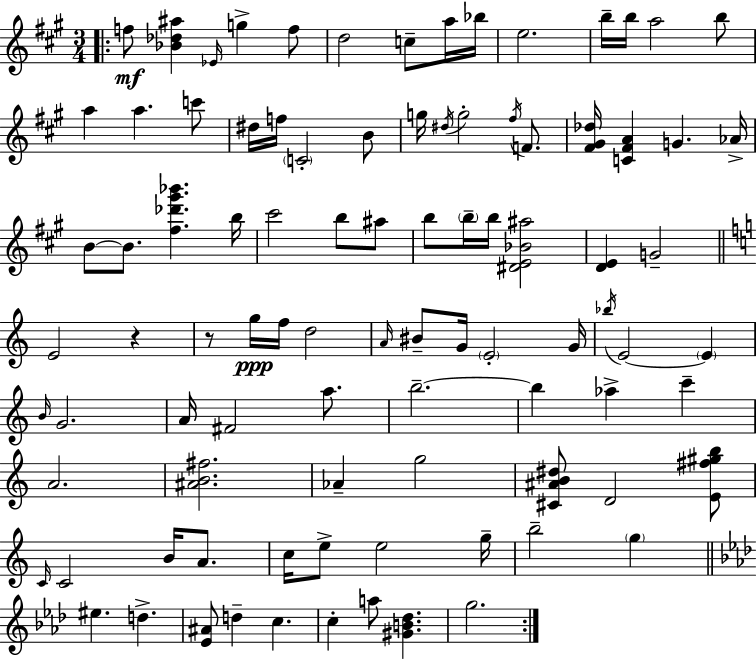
{
  \clef treble
  \numericTimeSignature
  \time 3/4
  \key a \major
  \repeat volta 2 { \bar ".|:" f''8\mf <bes' des'' ais''>4 \grace { ees'16 } g''4-> f''8 | d''2 c''8-- a''16 bes''16 | e''2. | b''16-- b''16 a''2 b''8 | \break a''4 a''4. c'''8 | dis''16 f''16 \parenthesize c'2-. b'8 | g''16 \acciaccatura { dis''16 } g''2-. \acciaccatura { fis''16 } f'8. | <fis' gis' des''>16 <c' fis' a'>4 g'4. aes'16-> | \break b'8~ b'8. <fis'' des''' gis''' bes'''>4. b''16 | cis'''2 b''8 ais''8 | b''8 \parenthesize b''16-- b''16 <dis' e' bes' ais''>2 | <d' e'>4 g'2-- | \break \bar "||" \break \key c \major e'2 r4 | r8 g''16\ppp f''16 d''2 | \grace { a'16 } bis'8-- g'16 \parenthesize e'2-. g'16 | \acciaccatura { bes''16 } e'2~ \parenthesize e'4 | \break \grace { b'16 } g'2. | a'16 fis'2 a''8. | b''2.--~ | b''4 aes''4-> c'''4-- | \break a'2. | <ais' b' fis''>2. | aes'4-- g''2 | <cis' ais' b' dis''>8 d'2 <e' fis'' gis'' b''>8 | \break \grace { c'16 } c'2 b'16 a'8. | c''16 e''8-> e''2 g''16-- | b''2-- \parenthesize g''4 | \bar "||" \break \key f \minor eis''4. d''4.-> | <ees' ais'>8 d''4-- c''4. | c''4-. a''8 <gis' b' des''>4. | g''2. | \break }
}